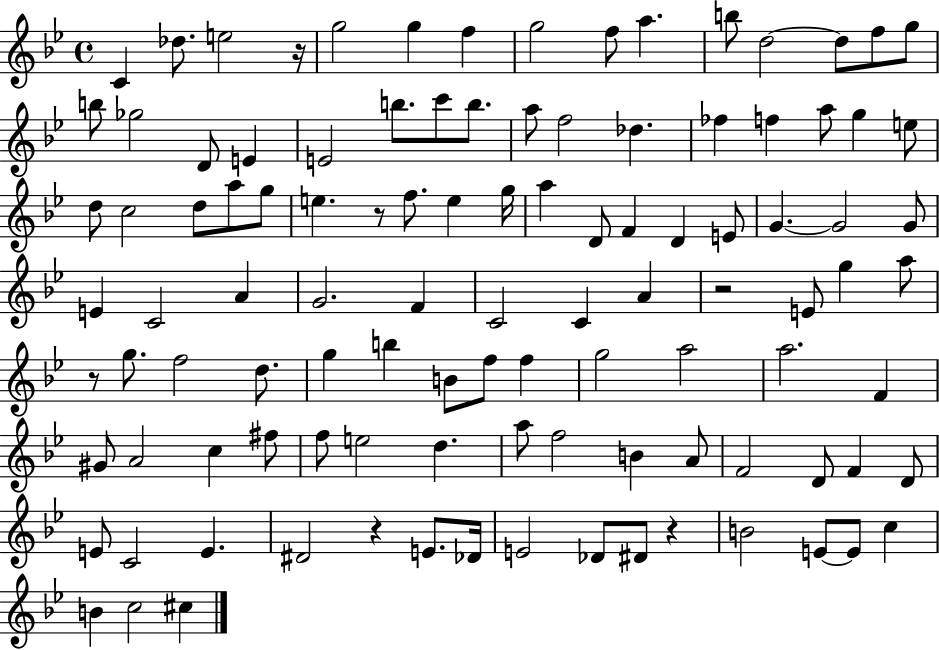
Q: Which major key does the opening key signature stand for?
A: Bb major